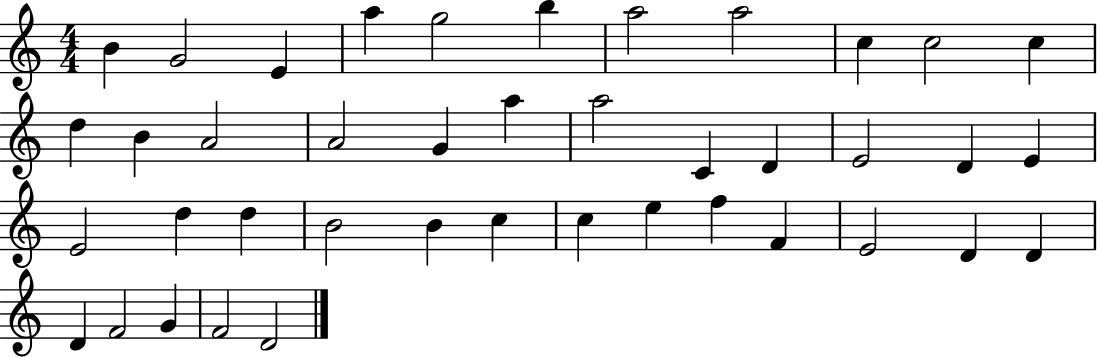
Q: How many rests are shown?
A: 0